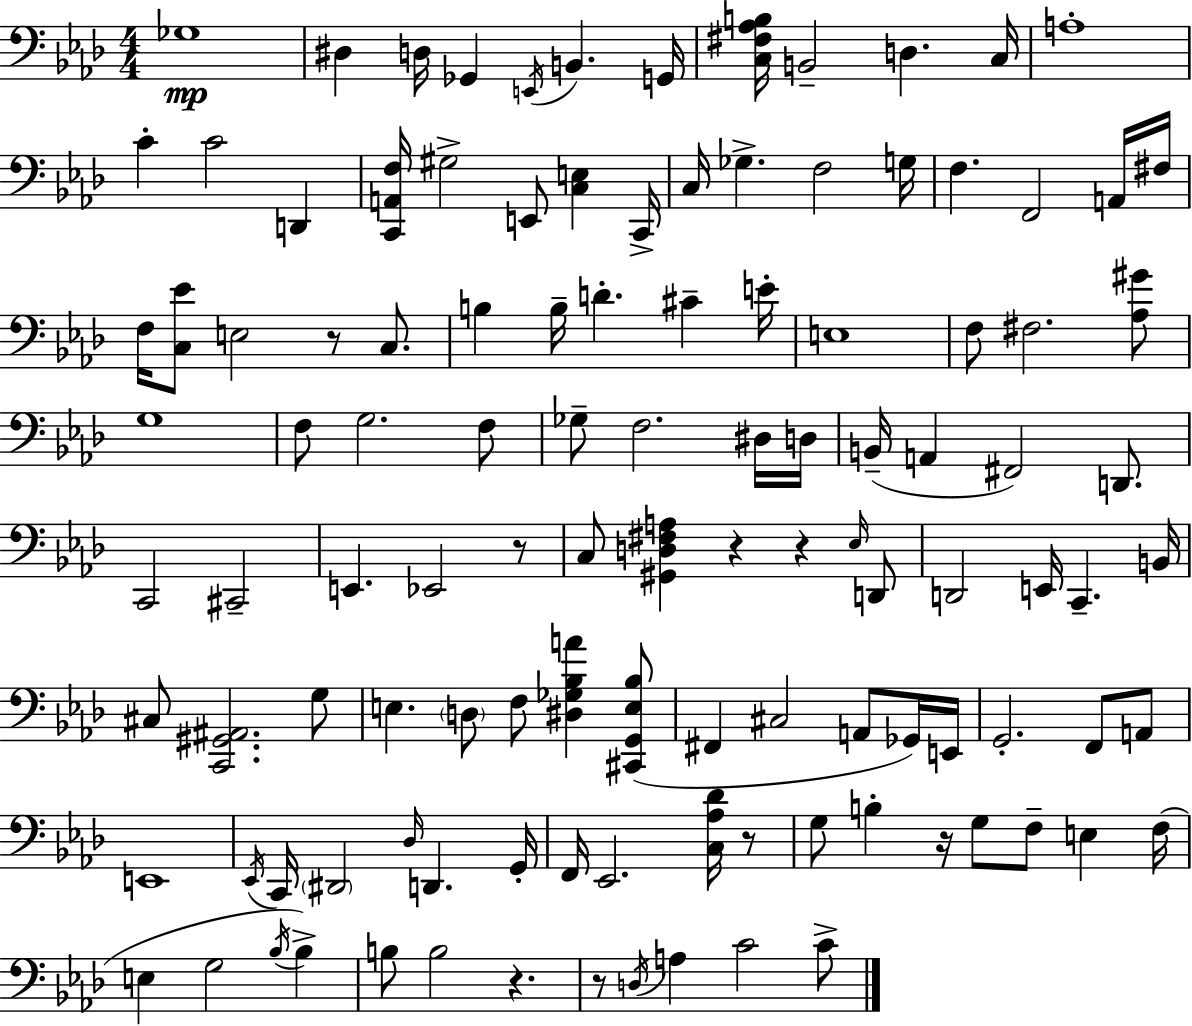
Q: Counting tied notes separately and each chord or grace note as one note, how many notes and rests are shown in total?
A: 115